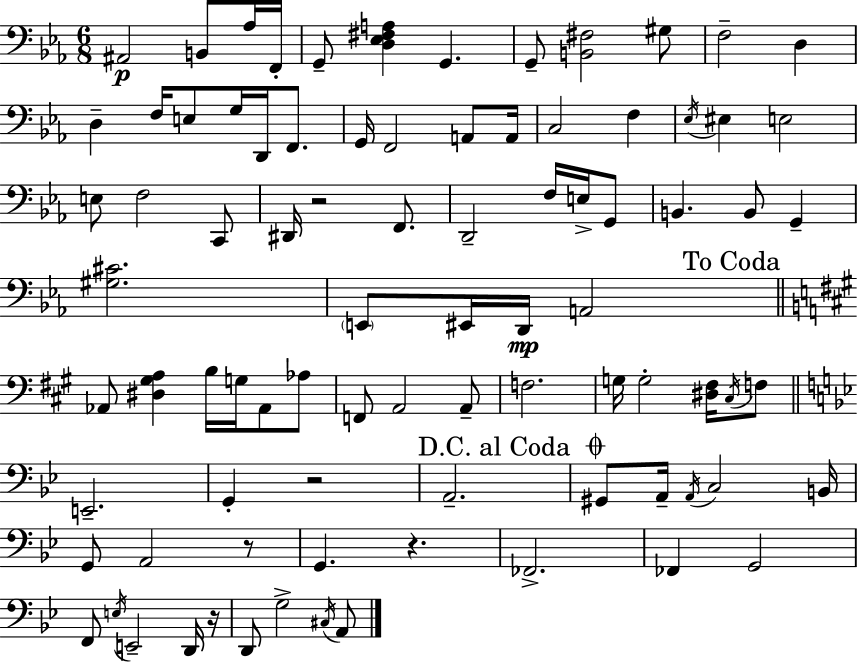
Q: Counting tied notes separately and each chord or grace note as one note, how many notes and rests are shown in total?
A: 86